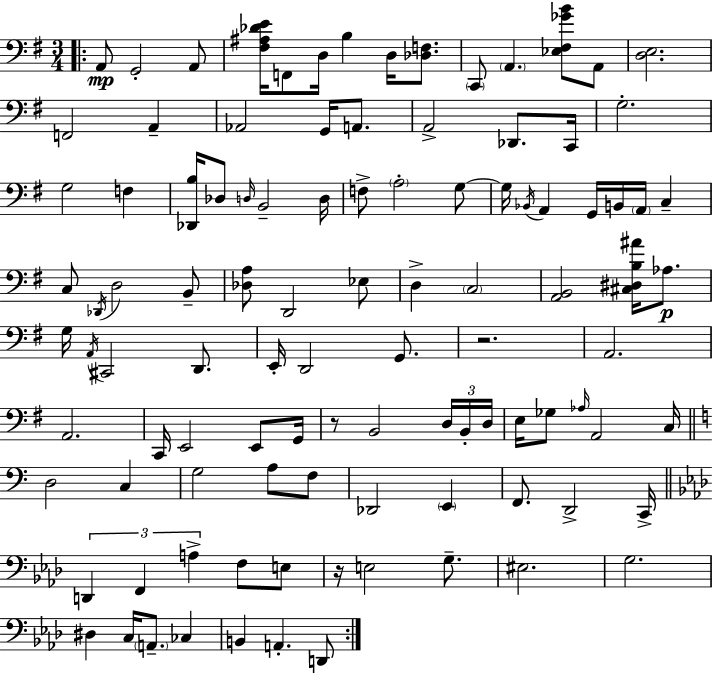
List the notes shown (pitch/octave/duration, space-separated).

A2/e G2/h A2/e [F#3,A#3,Db4,E4]/s F2/e D3/s B3/q D3/s [Db3,F3]/e. C2/e A2/q. [Eb3,F#3,Gb4,B4]/e A2/e [D3,E3]/h. F2/h A2/q Ab2/h G2/s A2/e. A2/h Db2/e. C2/s G3/h. G3/h F3/q [Db2,B3]/s Db3/e {D3/s} B2/h D3/s F3/e A3/h G3/e G3/s {Bb2/s} A2/q G2/s B2/s A2/s C3/q C3/e {Db2/s} D3/h B2/e [Db3,A3]/e D2/h Eb3/e D3/q C3/h [A2,B2]/h [C#3,D#3,B3,A#4]/s Ab3/e. G3/s {A2/s} C#2/h D2/e. E2/s D2/h G2/e. R/h. A2/h. A2/h. C2/s E2/h E2/e G2/s R/e B2/h 3(D3/s B2/s D3/s) E3/s Gb3/e {Ab3/s} A2/h C3/s D3/h C3/q G3/h A3/e F3/e Db2/h E2/q F2/e. D2/h C2/s 3(D2/q F2/q A3/q) F3/e E3/e R/s E3/h G3/e. E#3/h. G3/h. D#3/q C3/s A2/e. Cb3/q B2/q A2/q. D2/e